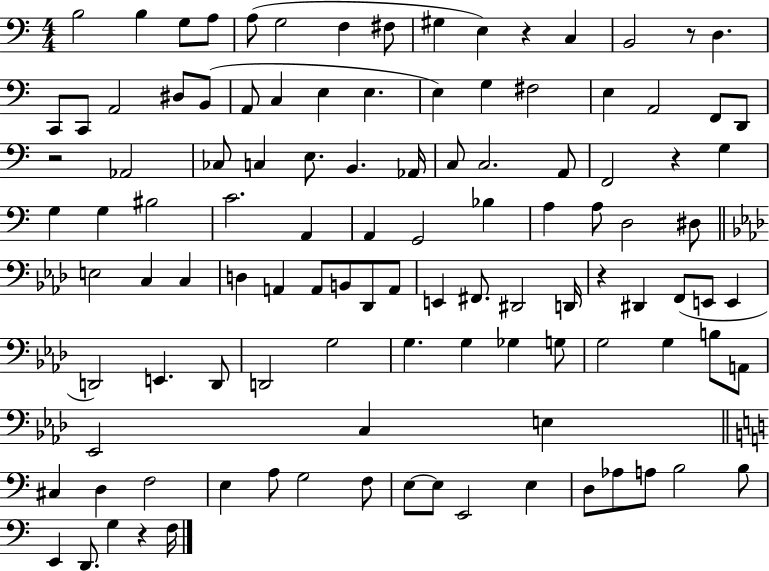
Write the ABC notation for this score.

X:1
T:
M:4/4
L:1/8
K:C clef=bass
B,4 B,2 G, A, | (A, G,4 F,2 ^F, | ^G,2 E,2) z2 C,2 | B,,4 z D,3 |
C,, C,, A,,4 ^D, (B,, | A,, C,2 E,2 E,3 | E,2) G,2 ^F,4 | E,2 A,,4 F,, D,, |
z4 _A,,4 | _C, =C,2 E,3/2 B,,3 _A,,/2 | C, C,6 A,, | F,,4 z2 G,2 |
G,2 G,2 ^B,4 | C6 A,,2 | A,,2 G,,4 _B,2 | A,2 A, D,4 ^D, ||
K:Ab clef=bass
=E,4 C,2 C,2 | =D,2 =A,,2 =A,, =B,, _D,, =A,, | =E,,2 ^F,,3/2 ^D,,4 =D,,/2 | z2 ^D,,2 (F,, =E,, =E,,2 |
=D,,4) =E,,3 =D,, | =D,,4 G,4 | G,3 G,2 _G,2 =G, | G,4 G,2 =B, =A,, |
E,,4 C,2 =E,2 ||
K:C clef=bass
^C,2 D,2 F,4 | E,2 A, G,4 F, | E,- E, E,,4 E,2 | D, _A, =A, B,4 B, |
E,,2 D,,3/2 G,2 z2 F,/2 |]